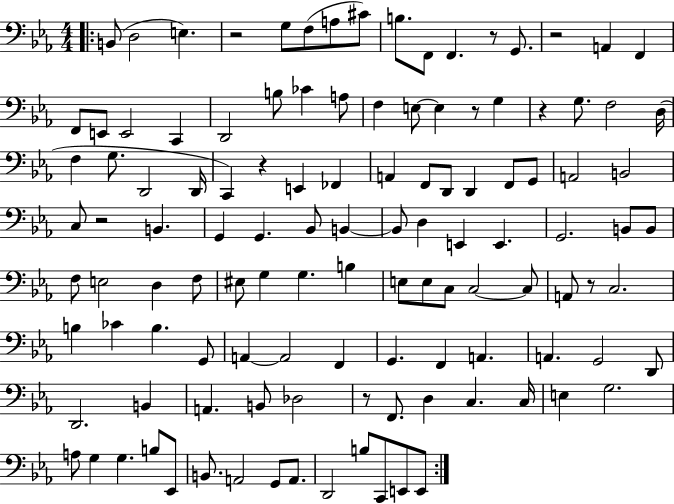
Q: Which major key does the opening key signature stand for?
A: Eb major